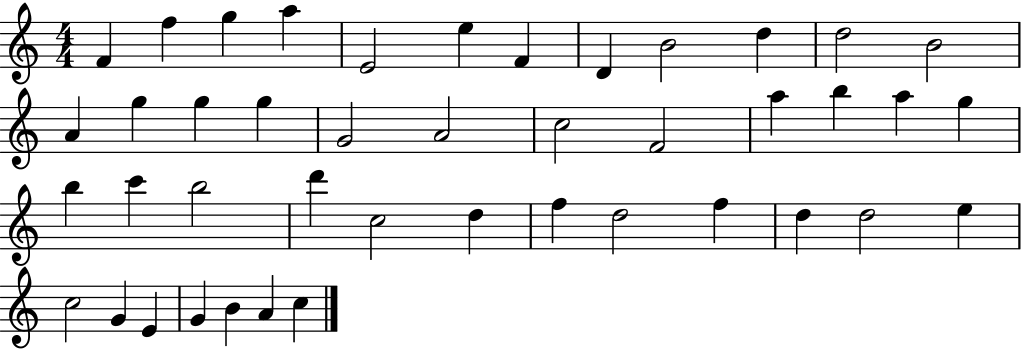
F4/q F5/q G5/q A5/q E4/h E5/q F4/q D4/q B4/h D5/q D5/h B4/h A4/q G5/q G5/q G5/q G4/h A4/h C5/h F4/h A5/q B5/q A5/q G5/q B5/q C6/q B5/h D6/q C5/h D5/q F5/q D5/h F5/q D5/q D5/h E5/q C5/h G4/q E4/q G4/q B4/q A4/q C5/q